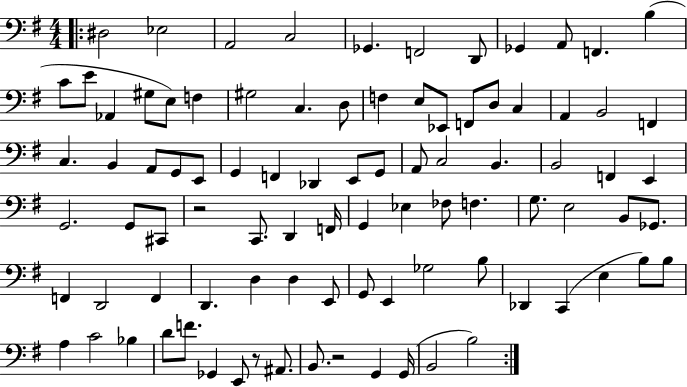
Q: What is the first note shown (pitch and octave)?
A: D#3